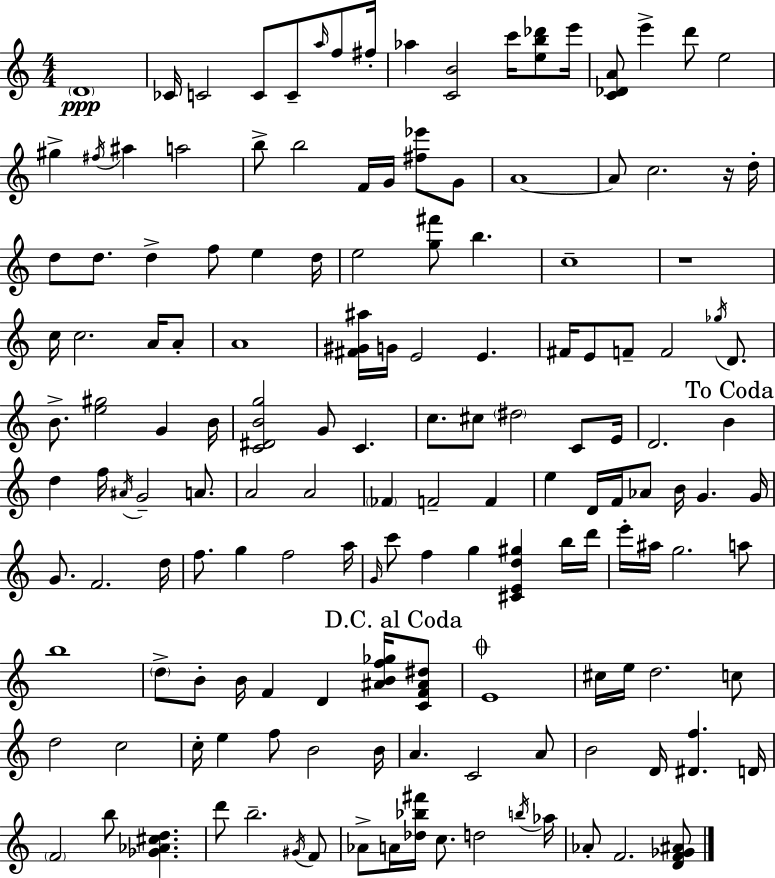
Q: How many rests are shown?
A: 2